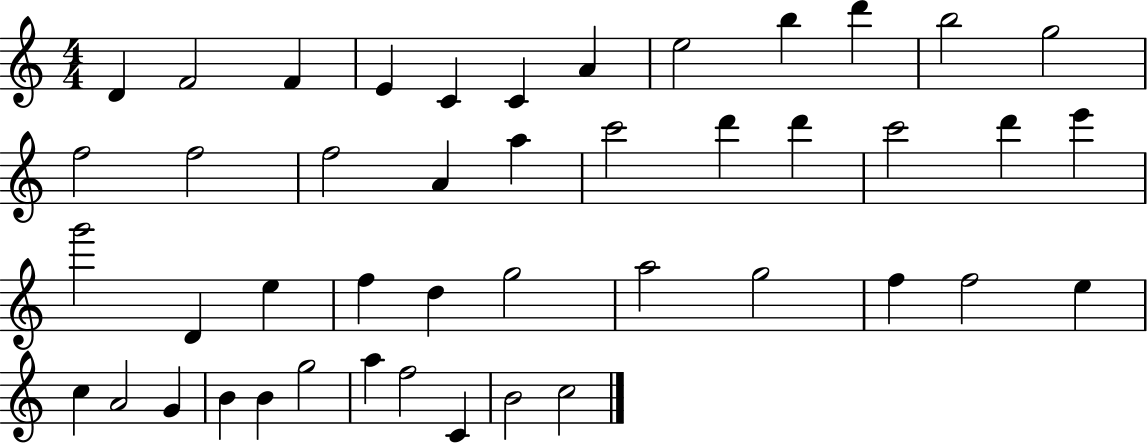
{
  \clef treble
  \numericTimeSignature
  \time 4/4
  \key c \major
  d'4 f'2 f'4 | e'4 c'4 c'4 a'4 | e''2 b''4 d'''4 | b''2 g''2 | \break f''2 f''2 | f''2 a'4 a''4 | c'''2 d'''4 d'''4 | c'''2 d'''4 e'''4 | \break g'''2 d'4 e''4 | f''4 d''4 g''2 | a''2 g''2 | f''4 f''2 e''4 | \break c''4 a'2 g'4 | b'4 b'4 g''2 | a''4 f''2 c'4 | b'2 c''2 | \break \bar "|."
}